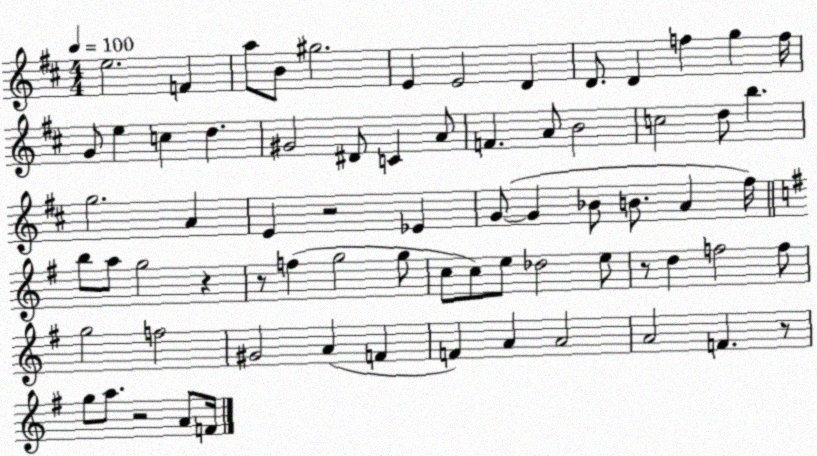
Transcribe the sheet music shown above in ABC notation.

X:1
T:
M:4/4
L:1/8
Q:1/4=100
K:D
e6 =F2 | a B ^g6 | E2 E4 D2 | D3/2 D2 =f2 g2 =f/2 |
G e2 =c2 d3 | ^G4 ^D =C2 A | =F3 A B4 | =c4 d b3 |
g6 A2 | E2 z4 _E2 | (G- G2 _B =B3/2 A2 f/2) ||
K:G
b a g4 z2 | z (=f2 g4 g | c c) e _d4 e | z d2 =f4 =f |
g4 =f4 | ^G4 (A2 =F2 | =F2) A2 A4 | A4 =F3 z |
g a3/2 z4 A =F/2 |]